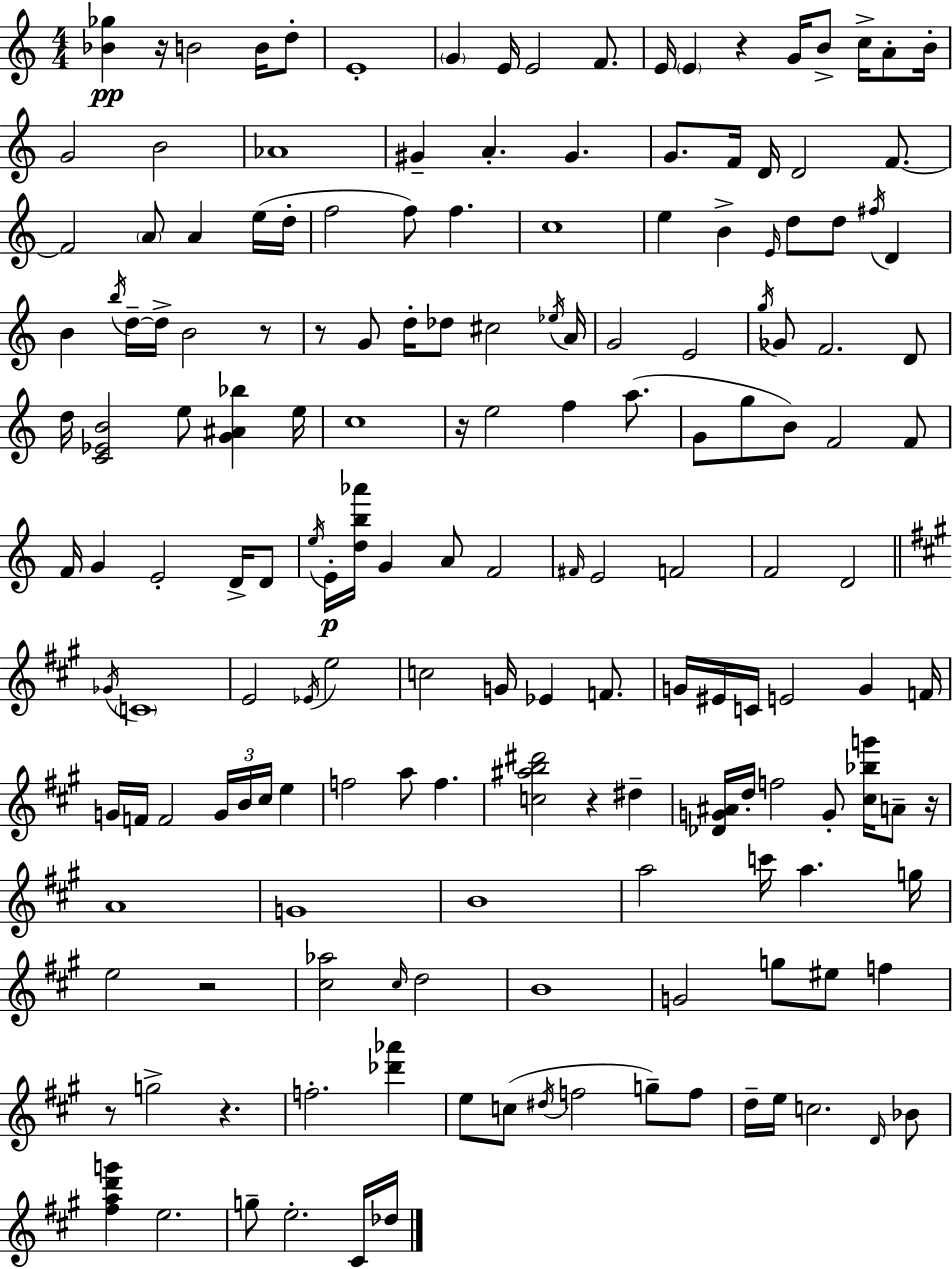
X:1
T:
M:4/4
L:1/8
K:Am
!pp![_B_g]2 z/2 =B4 =B/2 .d | .E8 | G2 E/2 E4 F3/2 | E/2 E2 z2 G/2 !accent!B !accent!c/2 .A .B/2 |
G4 B4 | _A8 | !tenuto!^G2 .A3 ^G3 | G3/2 F/2 D/2 D4 F3/2- |
F4 A A2 (e/2 .d/2 | f4 f) f3 | c8 | e2 !accent!B2 {E/2} d d {/^f/2} D2 |
B2 {/b/2} !tenuto!d/2- !accent!d/2 B4 z | z G .d/2 _d ^c4 {/_e/2} A/2 | G4 E4 | {/g/2} _G F6 D |
d/2 [C_EB]4 =e [G^A_b]2 =e/2 | c8 | z/2 e4 f2 (a3/2 | G g B) F4 F |
F/2 G2 .E4 !accent!D/2 D | {/e/2} !p!.E/2 [db_a']/2 G2 =A F4 | {^F/2} E4 =F4 | F4 D4 ||
K:A
{/_G/2} =C8 | E4 {/_E/2} =e4 | =c4 =G/2 _E2 =F3/2 | =G/2 ^E/2 =C/2 =E4 =G2 =F/2 |
=G/2 =F/2 =F4 (3=G/2 B/2 c/2 e2 | =f4 a =f3 | [=c^ab^d']4 z2 !tenuto!^d2 | [_D=G^A]/2 .=d/2 =f4 .=G [c_b=g']/2 !tenuto!=A z/2 |
A8 | =G8 | B8 | a4 =c'/2 a3 =g/2 |
e4 z4 | [c_a]4 {c/2} d4 | B8 | =G4 =g ^e =f2 |
z !accent!=g4 z3 | .=f6 [_d'_a']2 | e (=c {/^d/2} =f4 !tenuto!=g) =f | !tenuto!d/2 e/2 =c6 {D/2} _B |
[fad'=g']2 e6 | !tenuto!=g .e6 C/2 _d/2 |]